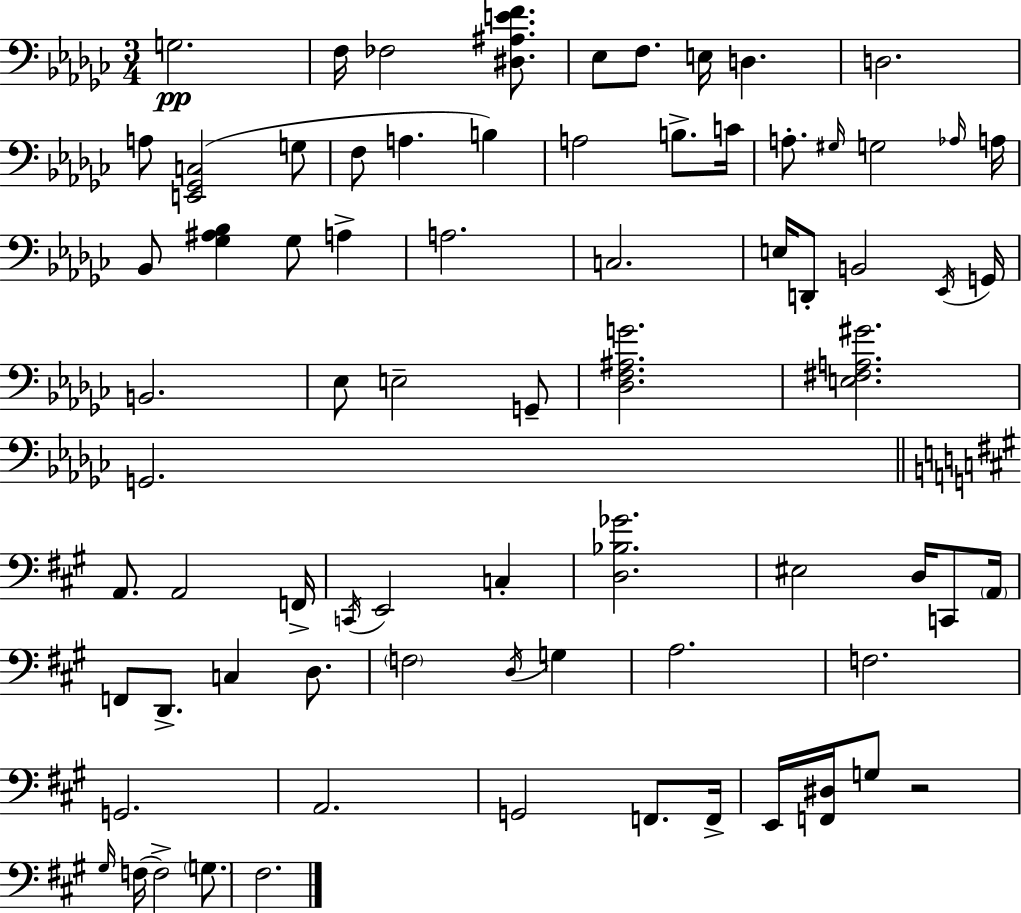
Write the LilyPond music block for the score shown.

{
  \clef bass
  \numericTimeSignature
  \time 3/4
  \key ees \minor
  g2.\pp | f16 fes2 <dis ais e' f'>8. | ees8 f8. e16 d4. | d2. | \break a8 <e, ges, c>2( g8 | f8 a4. b4) | a2 b8.-> c'16 | a8.-. \grace { gis16 } g2 \grace { aes16 } a16 | \break bes,8 <ges ais bes>4 ges8 a4-> | a2. | c2. | e16 d,8-. b,2 \acciaccatura { ees,16 } g,16 | \break b,2. | ees8 e2-- g,8-- | <des f ais g'>2. | <e fis a gis'>2. | \break g,2. | \bar "||" \break \key a \major a,8. a,2 f,16-> | \acciaccatura { c,16 } e,2 c4-. | <d bes ges'>2. | eis2 d16 c,8 \parenthesize a,16 | \break f,8 d,8.-> c4 d8. | \parenthesize f2 \acciaccatura { d16 } g4 | a2. | f2. | \break g,2. | a,2. | g,2 f,8. f,16-> | e,16 <f, dis>16 g8 r2 | \break \grace { gis16 }( f16 f2->) \parenthesize g8. | fis2. | \bar "|."
}